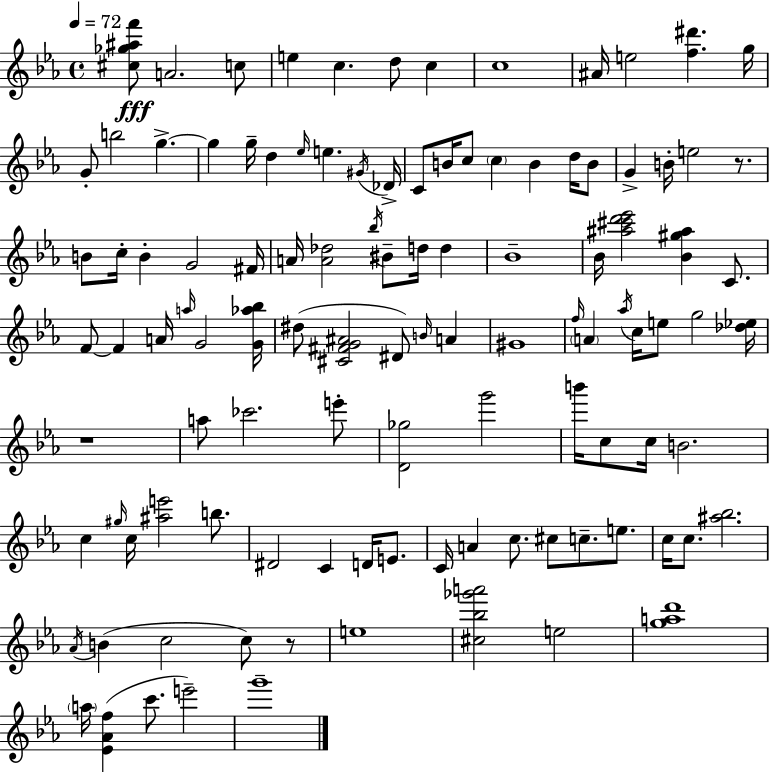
[C#5,Gb5,A#5,F6]/e A4/h. C5/e E5/q C5/q. D5/e C5/q C5/w A#4/s E5/h [F5,D#6]/q. G5/s G4/e B5/h G5/q. G5/q G5/s D5/q {Eb5/s} E5/q. {G#4/s} Db4/s C4/e B4/s C5/e C5/q B4/q D5/s B4/e G4/q B4/s E5/h R/e. B4/e C5/s B4/q G4/h F#4/s A4/s [A4,Db5]/h {Bb5/s} B#4/e D5/s D5/q Bb4/w Bb4/s [A#5,C#6,D6,Eb6]/h [Bb4,G#5,A#5]/q C4/e. F4/e F4/q A4/s {A5/s} G4/h [G4,Ab5,Bb5]/s D#5/e [C#4,F#4,G4,A#4]/h D#4/e {B4/s} A4/q G#4/w {F5/s} A4/q {Ab5/s} C5/s E5/e G5/h [Db5,Eb5]/s R/w A5/e Cb6/h. E6/e [D4,Gb5]/h G6/h B6/s C5/e C5/s B4/h. C5/q {G#5/s} C5/s [A#5,E6]/h B5/e. D#4/h C4/q D4/s E4/e. C4/s A4/q C5/e. C#5/e C5/e. E5/e. C5/s C5/e. [A#5,Bb5]/h. {Ab4/s} B4/q C5/h C5/e R/e E5/w [C#5,Bb5,Gb6,A6]/h E5/h [G5,A5,D6]/w A5/s [Eb4,Ab4,F5]/q C6/e. E6/h G6/w